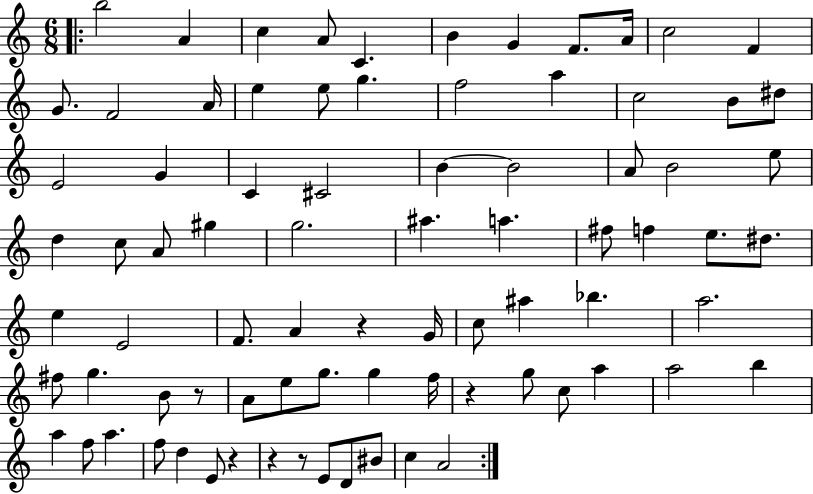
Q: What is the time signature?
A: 6/8